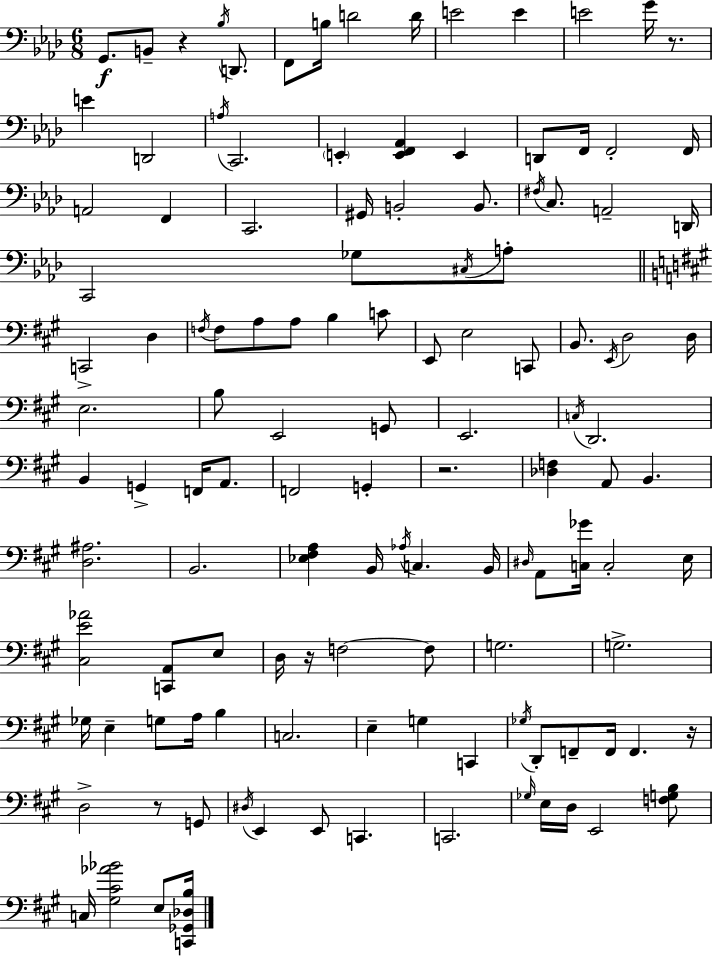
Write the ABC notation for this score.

X:1
T:
M:6/8
L:1/8
K:Ab clef=bass
!f!G,,3/2 !tenuto!=B,, z2 {/_B,/2} =D,,3/2 | F,, =B,/2 =D4 =D/2 | =E4 =E2 | =E4 G/2 z3/2 |
=E2 =D,,4 | {/=A,/2} C,,6 | .=E,,2 [=E,,F,,A,,]2 =E,,2 | =D,, F,,/2 .F,,4 F,,/2 |
=A,,4 F,,2 | C,,6 | ^G,,/2 .=B,,4 =B,,3/2 | {/^F,/2} C,3/2 !tenuto!=A,,4 =D,,/2 |
C,,4 _G, {/^C,/2} .=A, ||
K:A clef=bass
!accent!=C,,4 D,2 | {/=F,/2} =F, A, A, B,2 =C | E,, E,4 =C,, | B,,3/2 {/E,,/2} D,4 D,/2 |
E,6 | B, E,,4 =G,, | E,,6 | {/=C,/2} D,,6 |
B,,2 !accent!=G,,2 =F,,/2 A,,3/2 | =F,,4 .=G,,2 | z6 | [_D,=F,]2 A,, B,,3 |
[D,^A,]6 | B,,6 | [_E,F,A,]2 B,,/2 {/_A,/2} =C,3 B,,/2 | {^D,/2} A,, [=C,_G]/2 .=C,4 E,/2 |
[C,E_A]4 [=C,,=A,,] E, | D,/2 z/2 =F,4- =F, | =G,6 | !accent!=G,6 |
_G,/2 !tenuto!E,2 =G, A,/2 B,2 | =C,6 | !tenuto!E,2 =G,2 =C,,2 | {/_G,/2} .D,, !tenuto!=F,, =F,,/2 =F,,3 z/2 |
!accent!D,4 z =G,, | {/^D,/2} E,,2 E,, =C,,3 | =C,,6 | {_G,/2} E,/2 D,/2 E,,4 [=F,=G,B,] |
=C,/2 [G,^C_A_B]4 E, [=C,,_G,,_D,=B,]/2 |]